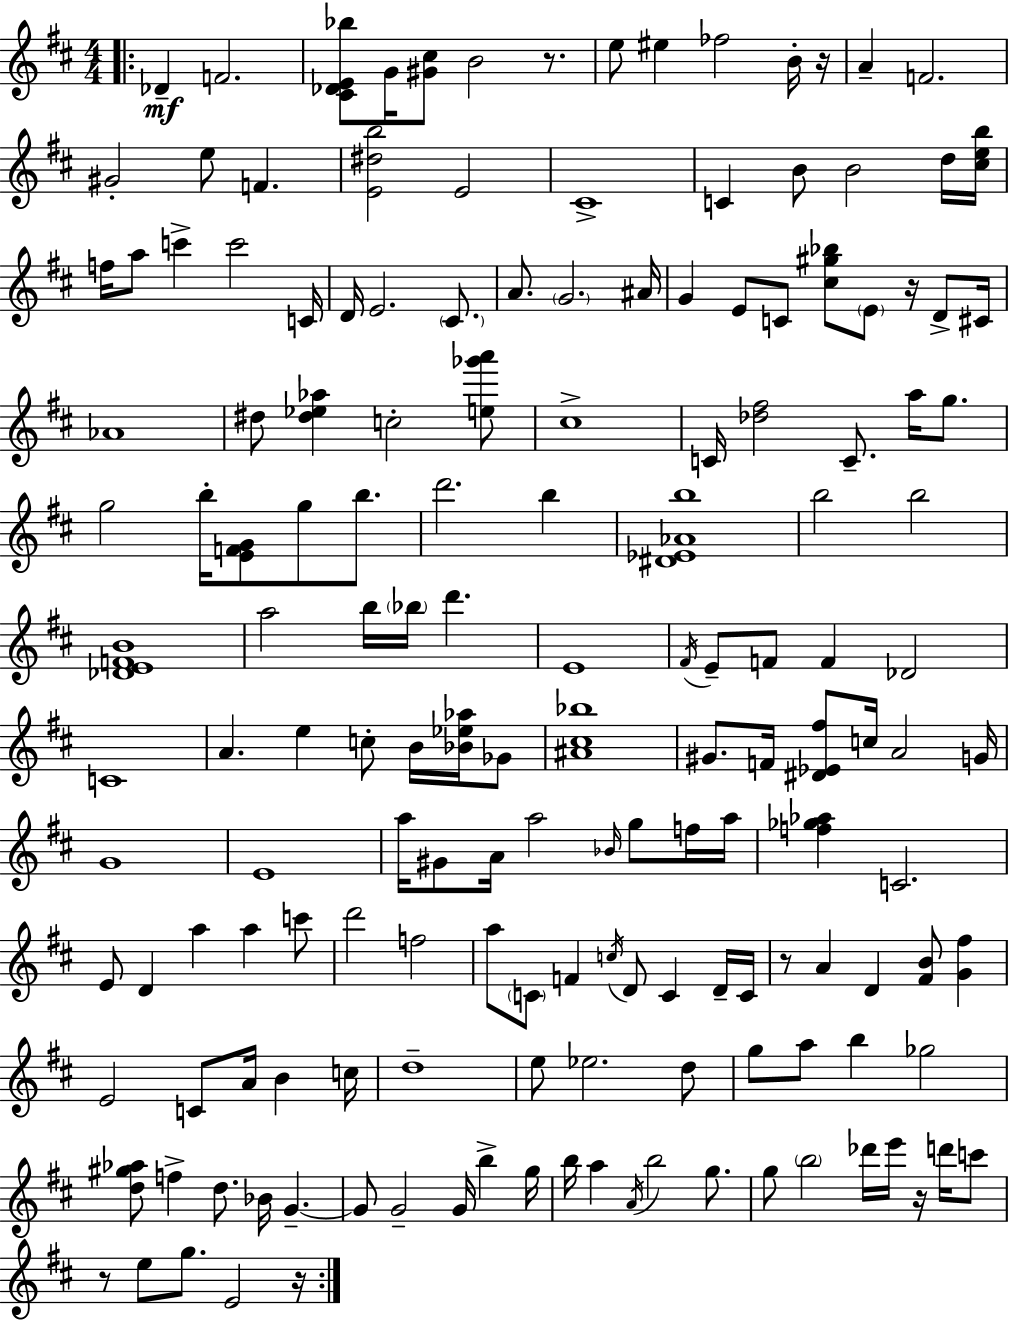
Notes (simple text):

Db4/q F4/h. [C#4,Db4,E4,Bb5]/e G4/s [G#4,C#5]/e B4/h R/e. E5/e E#5/q Fb5/h B4/s R/s A4/q F4/h. G#4/h E5/e F4/q. [E4,D#5,B5]/h E4/h C#4/w C4/q B4/e B4/h D5/s [C#5,E5,B5]/s F5/s A5/e C6/q C6/h C4/s D4/s E4/h. C#4/e. A4/e. G4/h. A#4/s G4/q E4/e C4/e [C#5,G#5,Bb5]/e E4/e R/s D4/e C#4/s Ab4/w D#5/e [D#5,Eb5,Ab5]/q C5/h [E5,Gb6,A6]/e C#5/w C4/s [Db5,F#5]/h C4/e. A5/s G5/e. G5/h B5/s [E4,F4,G4]/e G5/e B5/e. D6/h. B5/q [D#4,Eb4,Ab4,B5]/w B5/h B5/h [Db4,E4,F4,B4]/w A5/h B5/s Bb5/s D6/q. E4/w {F#4/s} E4/e F4/e F4/q Db4/h C4/w A4/q. E5/q C5/e B4/s [Bb4,Eb5,Ab5]/s Gb4/e [A#4,C#5,Bb5]/w G#4/e. F4/s [D#4,Eb4,F#5]/e C5/s A4/h G4/s G4/w E4/w A5/s G#4/e A4/s A5/h {Bb4/s} G5/e F5/s A5/s [F5,Gb5,Ab5]/q C4/h. E4/e D4/q A5/q A5/q C6/e D6/h F5/h A5/e C4/e F4/q {C5/s} D4/e C4/q D4/s C4/s R/e A4/q D4/q [F#4,B4]/e [G4,F#5]/q E4/h C4/e A4/s B4/q C5/s D5/w E5/e Eb5/h. D5/e G5/e A5/e B5/q Gb5/h [D5,G#5,Ab5]/e F5/q D5/e. Bb4/s G4/q. G4/e G4/h G4/s B5/q G5/s B5/s A5/q {A4/s} B5/h G5/e. G5/e B5/h Db6/s E6/s R/s D6/s C6/e R/e E5/e G5/e. E4/h R/s